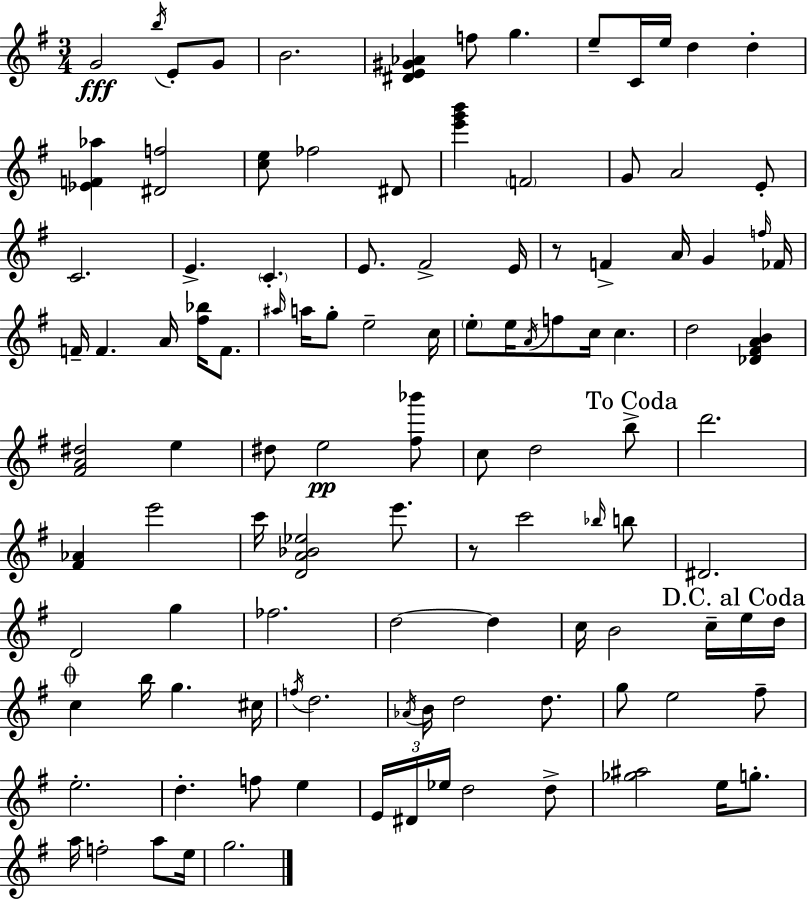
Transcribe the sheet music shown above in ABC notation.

X:1
T:
M:3/4
L:1/8
K:G
!fff!G4 {/b/2} .E G | B6 | [^DE^G_A]2 =f =g3 | !tenuto!e C/2 e/2 d2 .d2 |
[_E=F_a]2 [^D=f]4 | [ce] _f4 ^D | [e'g'b']2 =F4 | G A4 .E |
C6 | !accent!E3 .C3 | E3/2 !accent!F4 E/2 | z !accent!=F2 A/2 G2 {=f/2} _F/2 |
!tenuto!=F/2 =F3 A/2 [^f_b]/2 =F3/2 | {^a/2} =a/2 .g !tenuto!e4 c/2 | .e e/2 {/A/2} =f c/2 c3 | d4 [_DFAB]2 |
[FA^d]4 e2 | ^d !pp!e4 [f_b'] | c d4 !accent!b "^To Coda"| d'6 |
[F_A]2 e'4 | c'/2 [DA_B_e]4 =e'3/2 | z c'4 {_b/2} =b | ^D6 |
D4 g2 | _f6 | d4- d2 | c/2 B4 !tenuto!c/2 e/2 d/2 "^D.C. al Coda"|
!coda!c2 b/2 g3 ^c/2 | {/=f/2} d6 | {/_A/2} B/2 d4 d3/2 | g e4 !tenuto!f |
.e6 | .d3 =f e2 | (3E/2 ^D/2 _e/2 =d4 !accent!=d | [_g^a]4 e/2 .=g3/2 |
a/2 .=f4 a e/2 | g6 |]